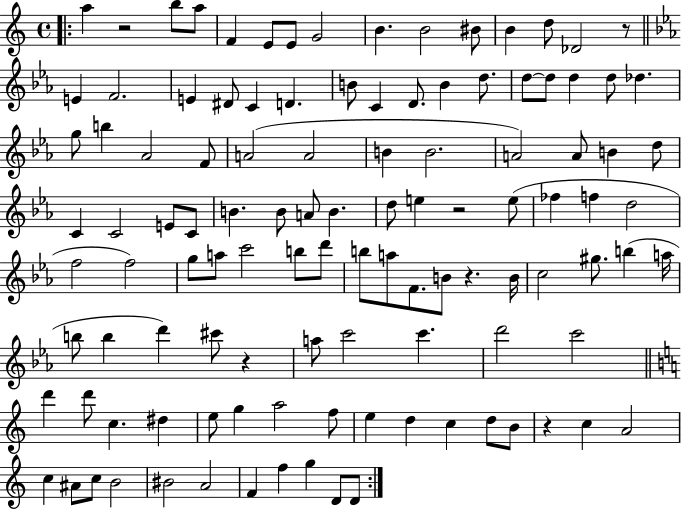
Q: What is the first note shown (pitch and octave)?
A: A5